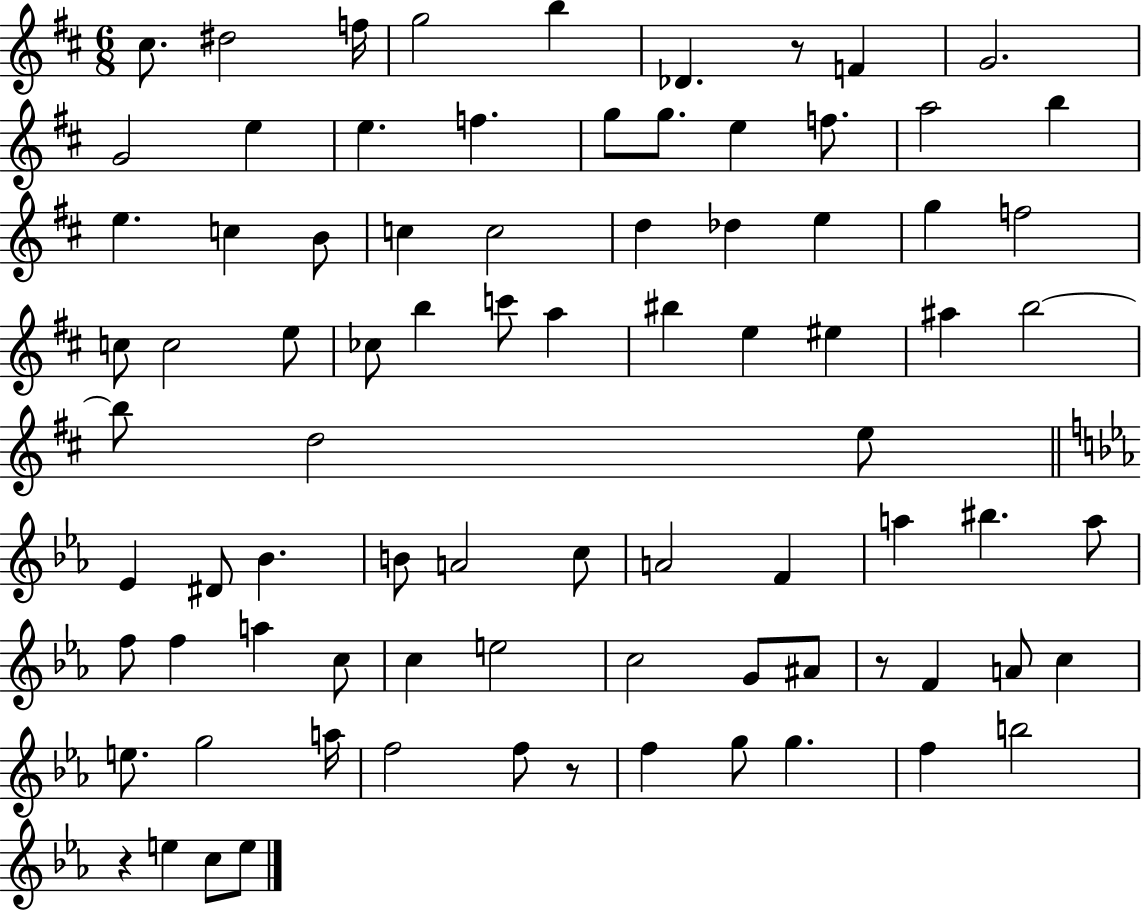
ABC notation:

X:1
T:
M:6/8
L:1/8
K:D
c3/2 ^d4 =f/2 | g4 b2 | _D3 z =F2 | G6 |
G4 e2 | e3 =f3 | g g3/2 e2 =f3/2 | a4 b2 |
e3 =c2 B | =c2 =c4 | d2 _d2 e2 | g2 =f4 |
=c =c4 e | _c b2 =c' a2 | ^b2 e2 ^e2 | ^a2 b4- |
b d4 e ||
K:Eb
E2 ^D B3 | =B =A4 c | =A4 F2 | =a2 ^b3 =a |
f f2 =a2 c | c2 =e4 | c4 G ^A | z F2 =A c2 |
=e3/2 g4 =a/2 | f4 f z | f2 g g3 | f2 =b4 |
z2 =e2 c =e |]